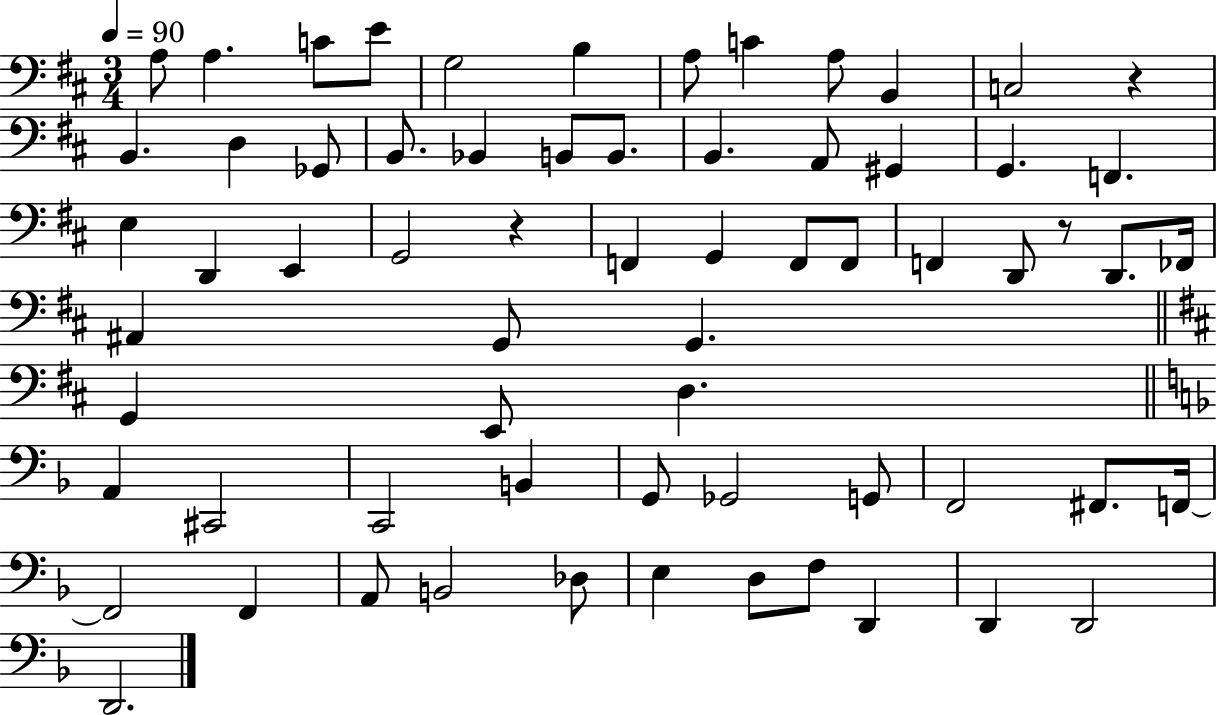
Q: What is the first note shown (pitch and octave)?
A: A3